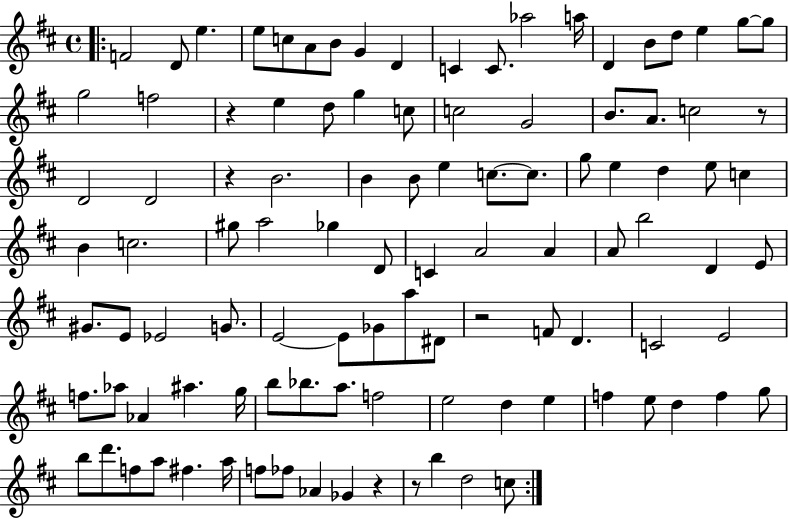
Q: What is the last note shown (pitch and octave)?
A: C5